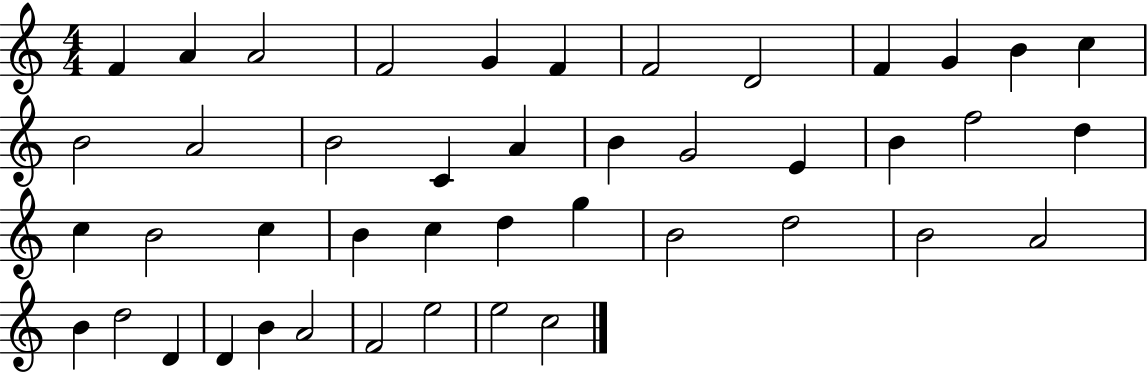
F4/q A4/q A4/h F4/h G4/q F4/q F4/h D4/h F4/q G4/q B4/q C5/q B4/h A4/h B4/h C4/q A4/q B4/q G4/h E4/q B4/q F5/h D5/q C5/q B4/h C5/q B4/q C5/q D5/q G5/q B4/h D5/h B4/h A4/h B4/q D5/h D4/q D4/q B4/q A4/h F4/h E5/h E5/h C5/h